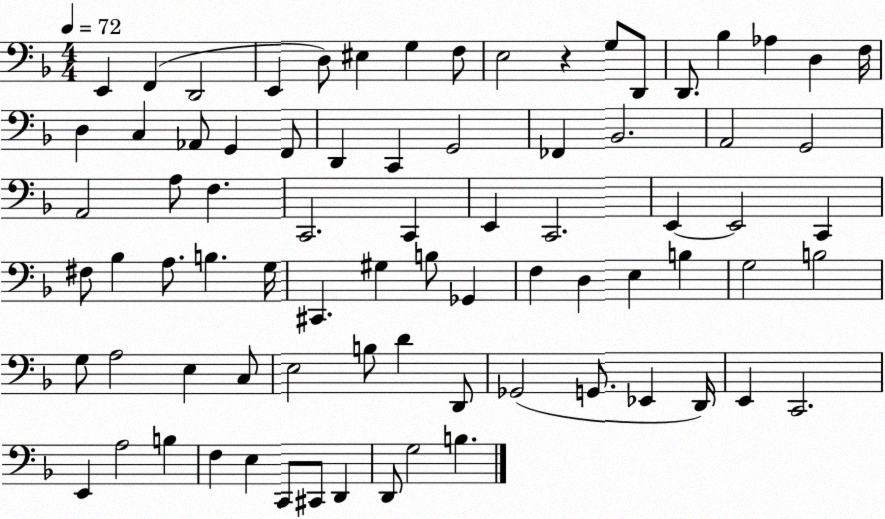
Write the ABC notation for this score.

X:1
T:
M:4/4
L:1/8
Q:1/4=72
K:F clef=bass
E,,2 (F,,2 D,,4 | E,,2 D,) ^E,2 G,2 F, | E,4 z2 G, D,, | D,,3/2 B,2 _A,2 D,2 F,/2 |
D,2 C,2 _A,, G,,2 F,, | D,,2 C,,2 G,,4 | _F,,2 B,,6 | A,,4 G,,4 |
A,,4 A, F,3 | C,,6 C,,2 | E,,2 C,,6 | E,,2- E,,4 C,,2 |
^F, B,2 A,3/2 =B,3 G,/2 | ^C,,3 ^G,2 =B, _G,,2 | F,2 D,2 E,2 =B,2 | G,4 =B,4 |
G, A,4 E,2 C, | E,4 =B, D2 D,, | (_G,,4 =G,,3/2 _E,,2 D,,/2) | E,,2 C,,6 |
E,,2 A,4 =B,2 | F,2 E,2 C,, ^C,, D,,2 | D,, G,4 =B,3 |]